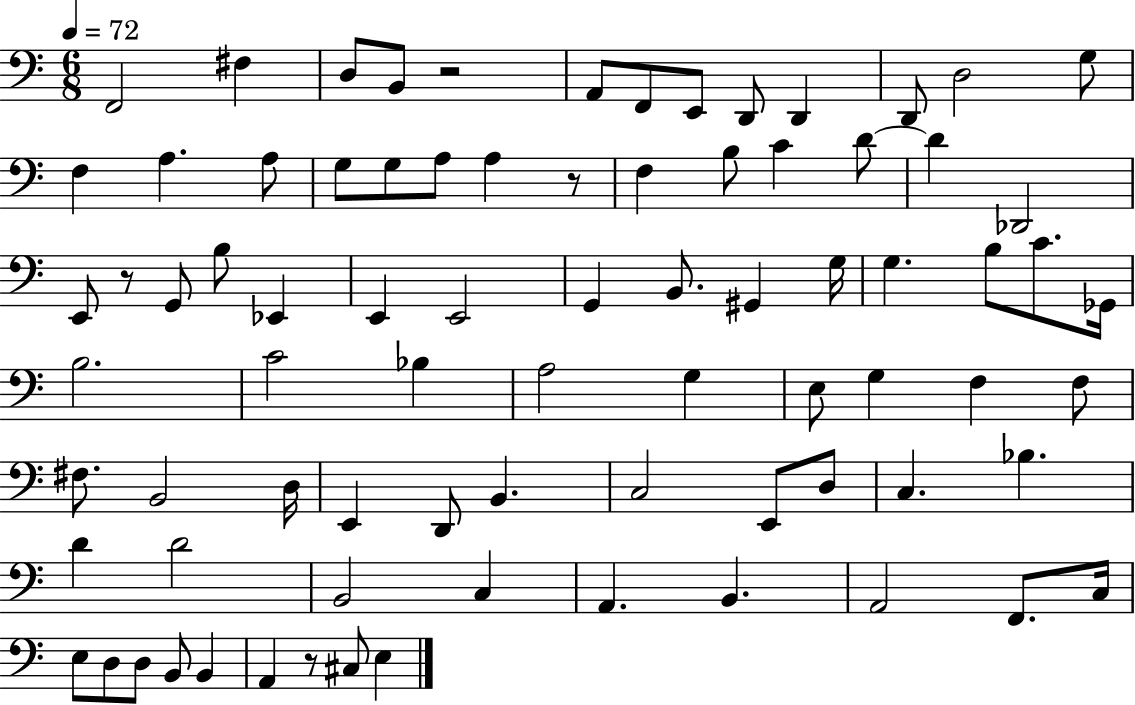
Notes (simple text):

F2/h F#3/q D3/e B2/e R/h A2/e F2/e E2/e D2/e D2/q D2/e D3/h G3/e F3/q A3/q. A3/e G3/e G3/e A3/e A3/q R/e F3/q B3/e C4/q D4/e D4/q Db2/h E2/e R/e G2/e B3/e Eb2/q E2/q E2/h G2/q B2/e. G#2/q G3/s G3/q. B3/e C4/e. Gb2/s B3/h. C4/h Bb3/q A3/h G3/q E3/e G3/q F3/q F3/e F#3/e. B2/h D3/s E2/q D2/e B2/q. C3/h E2/e D3/e C3/q. Bb3/q. D4/q D4/h B2/h C3/q A2/q. B2/q. A2/h F2/e. C3/s E3/e D3/e D3/e B2/e B2/q A2/q R/e C#3/e E3/q